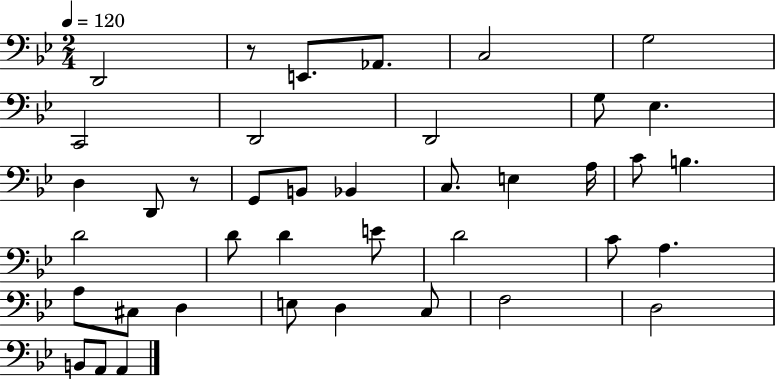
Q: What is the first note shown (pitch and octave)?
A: D2